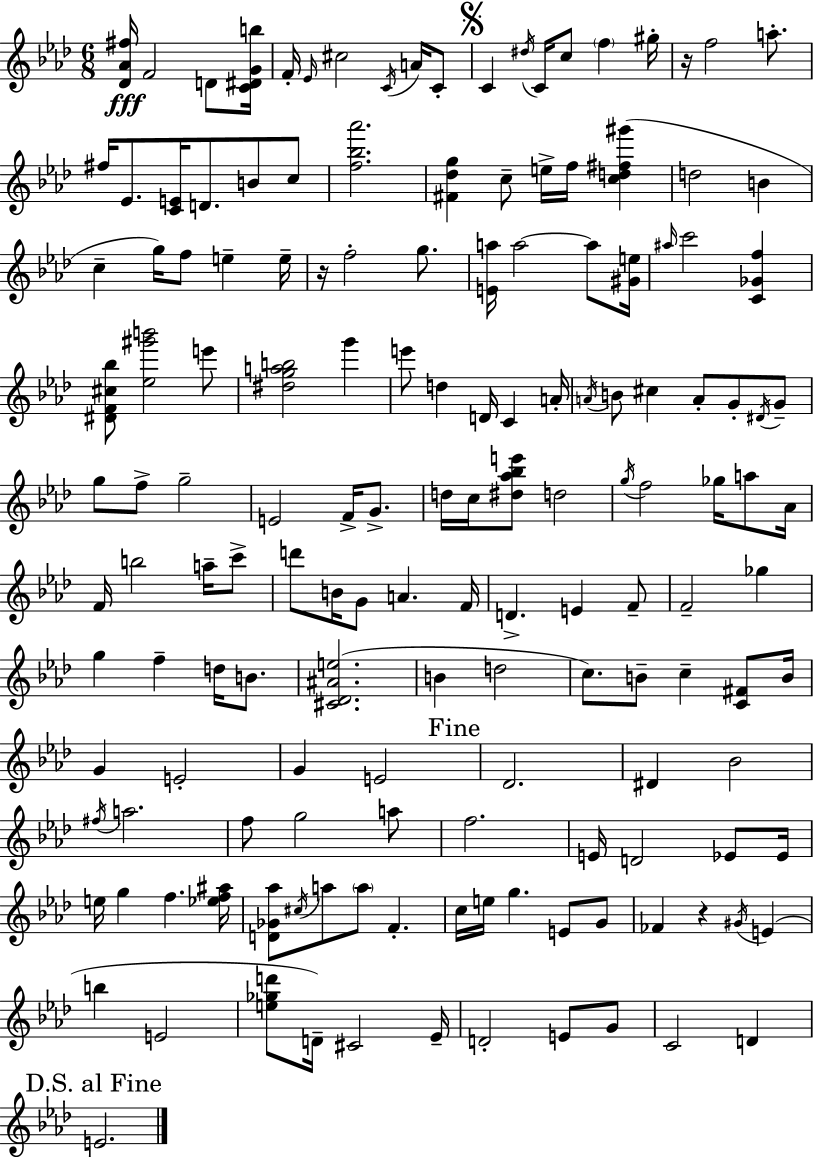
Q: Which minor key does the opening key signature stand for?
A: F minor